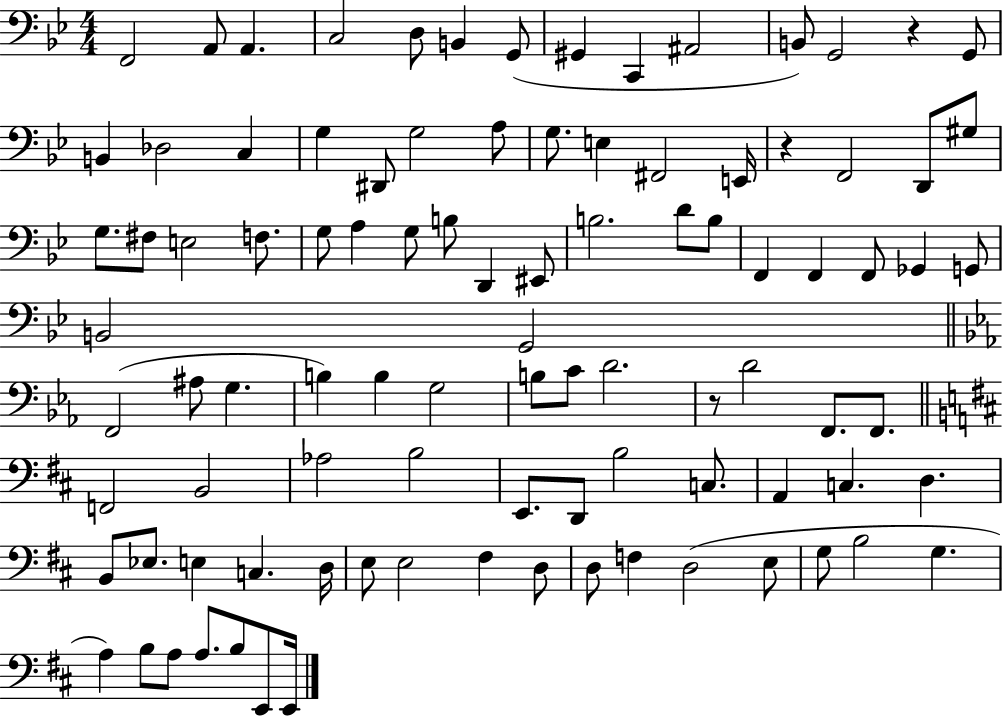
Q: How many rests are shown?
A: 3